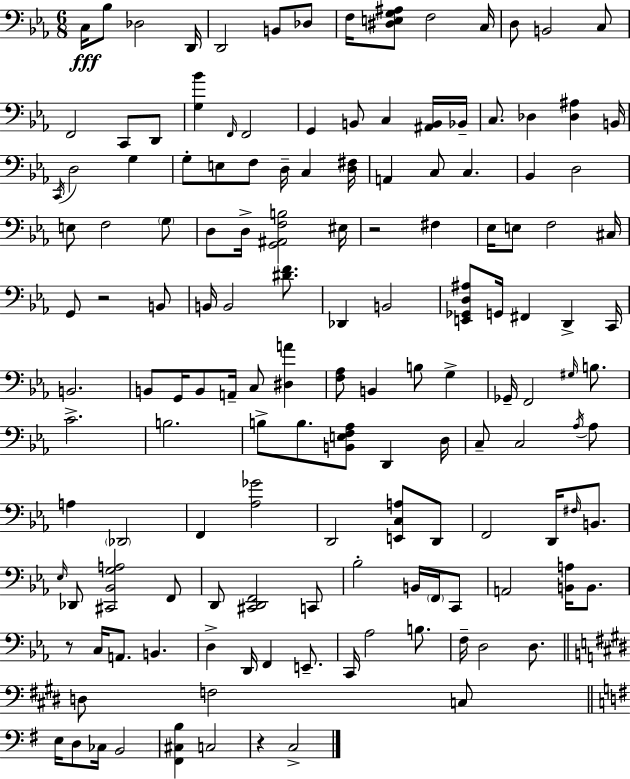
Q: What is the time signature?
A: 6/8